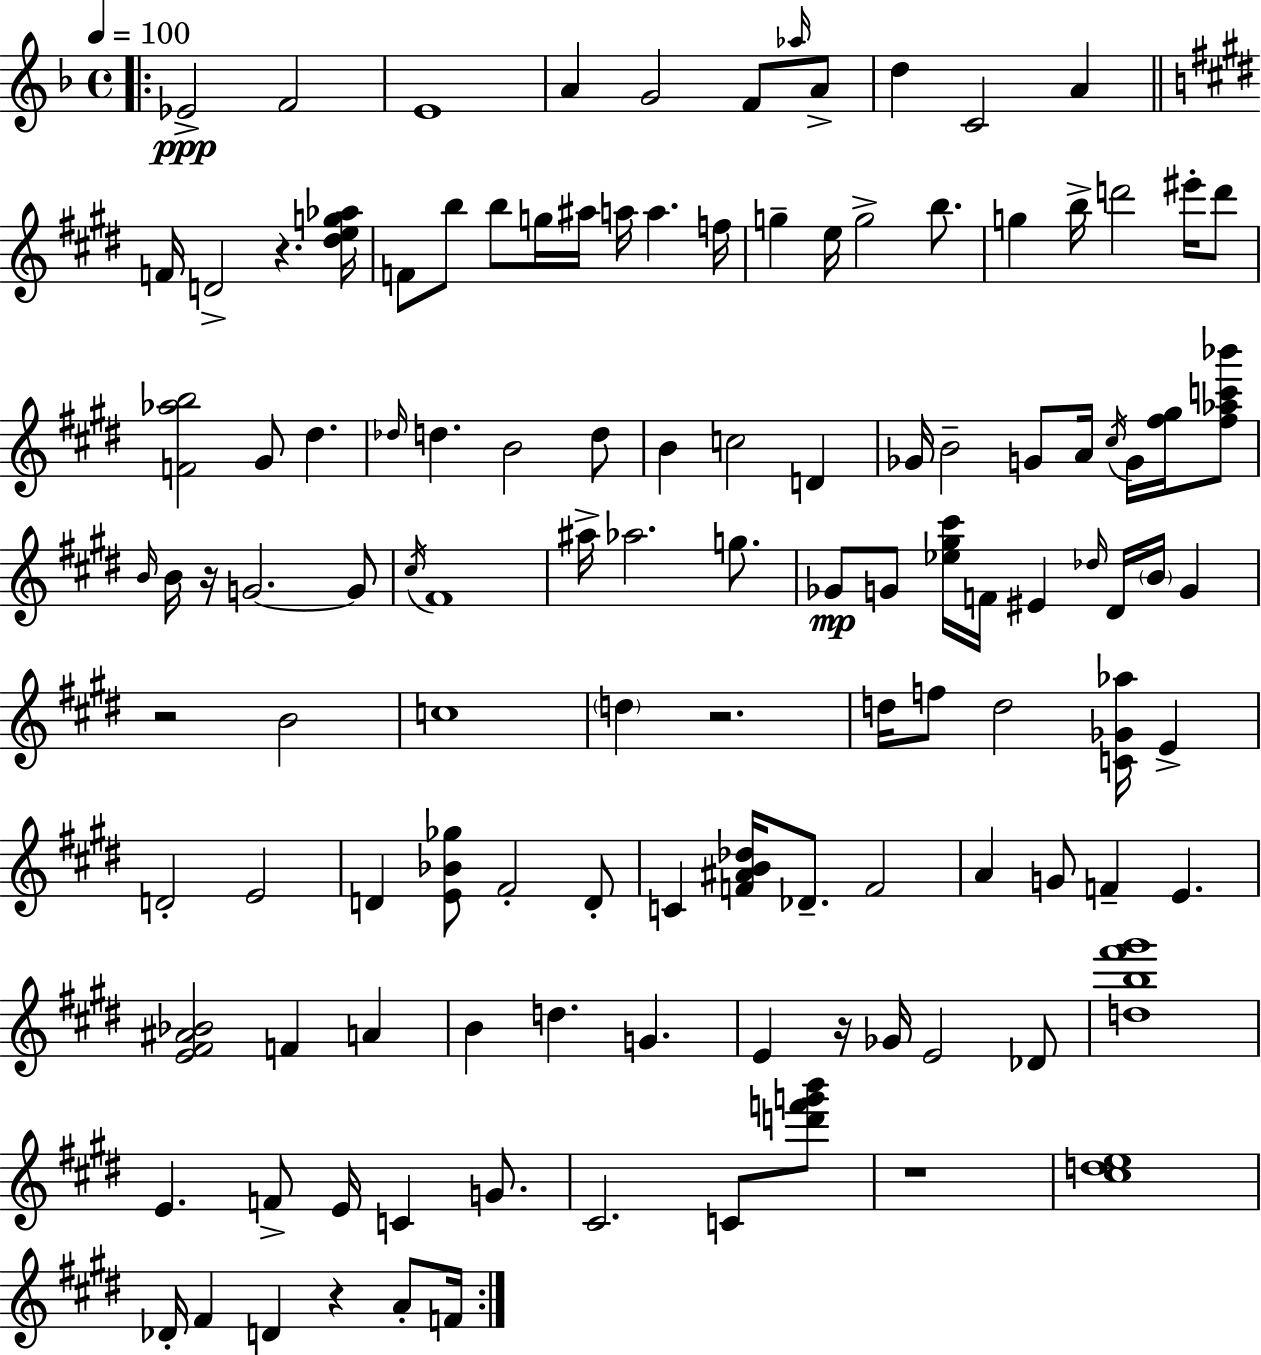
{
  \clef treble
  \time 4/4
  \defaultTimeSignature
  \key f \major
  \tempo 4 = 100
  \repeat volta 2 { \bar ".|:" ees'2->\ppp f'2 | e'1 | a'4 g'2 f'8 \grace { aes''16 } a'8-> | d''4 c'2 a'4 | \break \bar "||" \break \key e \major f'16 d'2-> r4. <dis'' e'' g'' aes''>16 | f'8 b''8 b''8 g''16 ais''16 a''16 a''4. f''16 | g''4-- e''16 g''2-> b''8. | g''4 b''16-> d'''2 eis'''16-. d'''8 | \break <f' aes'' b''>2 gis'8 dis''4. | \grace { des''16 } d''4. b'2 d''8 | b'4 c''2 d'4 | ges'16 b'2-- g'8 a'16 \acciaccatura { cis''16 } g'16 <fis'' gis''>16 <fis'' aes'' c''' bes'''>8 | \break \grace { b'16 } b'16 r16 g'2.~ g'8 | \acciaccatura { cis''16 } fis'1 | ais''16-> aes''2. g''8. | ges'8\mp g'8 <ees'' gis'' cis'''>16 f'16 eis'4 \grace { des''16 } dis'16 \parenthesize b'16 g'4 | \break r2 b'2 | c''1 | \parenthesize d''4 r2. | d''16 f''8 d''2 <c' ges' aes''>16 e'4-> | \break d'2-. e'2 | d'4 <e' bes' ges''>8 fis'2-. d'8-. | c'4 <f' ais' b' des''>16 des'8.-- f'2 | a'4 g'8 f'4-- e'4. | \break <e' fis' ais' bes'>2 f'4 a'4 | b'4 d''4. g'4. | e'4 r16 ges'16 e'2 des'8 | <d'' b'' fis''' gis'''>1 | \break e'4. f'8-> e'16 c'4 g'8. | cis'2. c'8 <d''' f''' g''' b'''>8 | r1 | <cis'' d'' e''>1 | \break des'16-. fis'4 d'4 r4 a'8-. f'16 | }
}